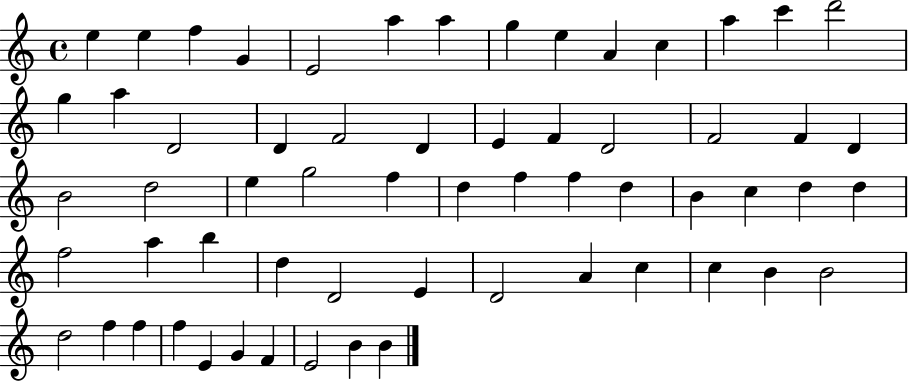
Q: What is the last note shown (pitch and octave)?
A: B4